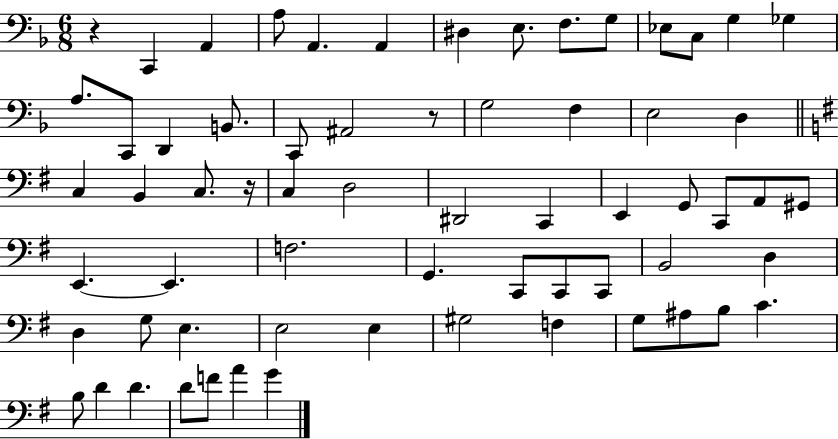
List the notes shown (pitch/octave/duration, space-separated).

R/q C2/q A2/q A3/e A2/q. A2/q D#3/q E3/e. F3/e. G3/e Eb3/e C3/e G3/q Gb3/q A3/e. C2/e D2/q B2/e. C2/e A#2/h R/e G3/h F3/q E3/h D3/q C3/q B2/q C3/e. R/s C3/q D3/h D#2/h C2/q E2/q G2/e C2/e A2/e G#2/e E2/q. E2/q. F3/h. G2/q. C2/e C2/e C2/e B2/h D3/q D3/q G3/e E3/q. E3/h E3/q G#3/h F3/q G3/e A#3/e B3/e C4/q. B3/e D4/q D4/q. D4/e F4/e A4/q G4/q